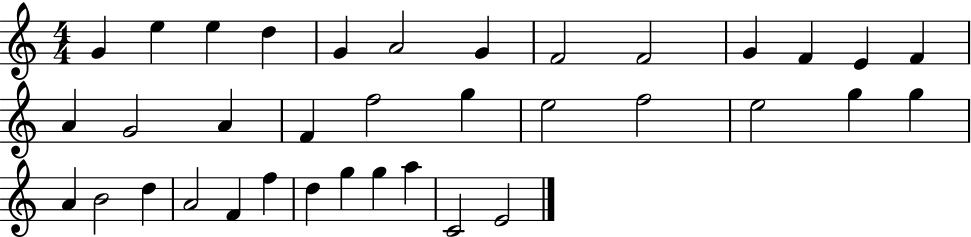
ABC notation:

X:1
T:
M:4/4
L:1/8
K:C
G2 e2 e2 d2 | G2 A4 G2 | F4 F4 | G2 F2 E2 F2 |
A2 G4 A2 | F2 f4 g2 | e4 f4 | e4 g2 g2 |
A2 B4 d2 | A4 F2 f2 | d2 g2 g2 a2 | C4 E4 |]